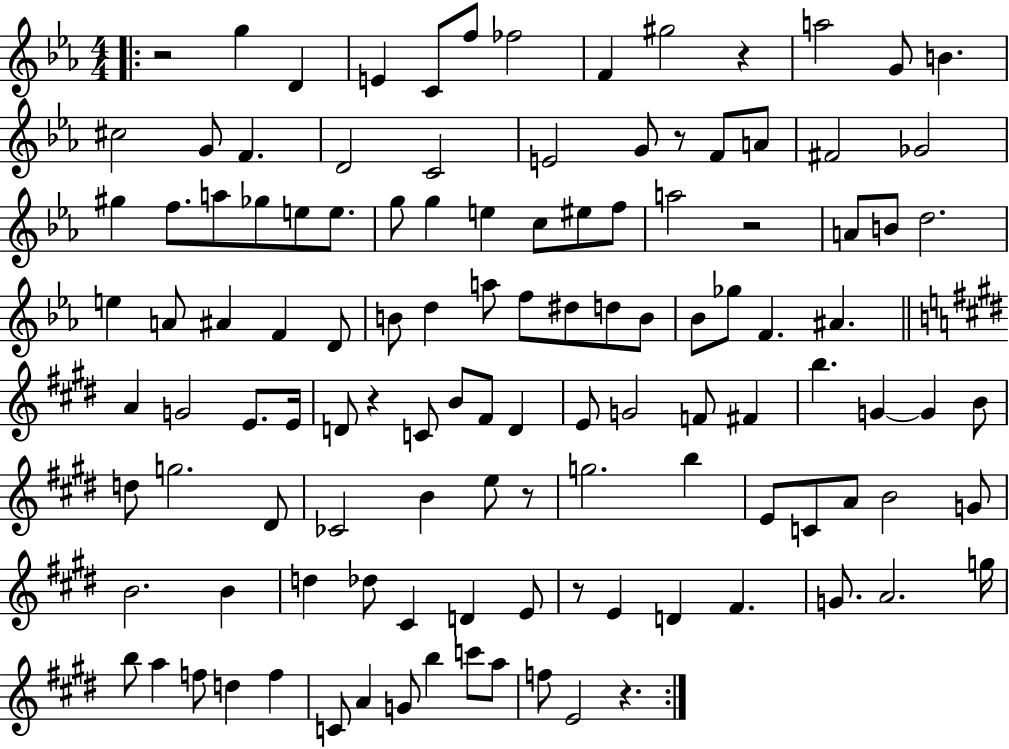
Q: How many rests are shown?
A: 8